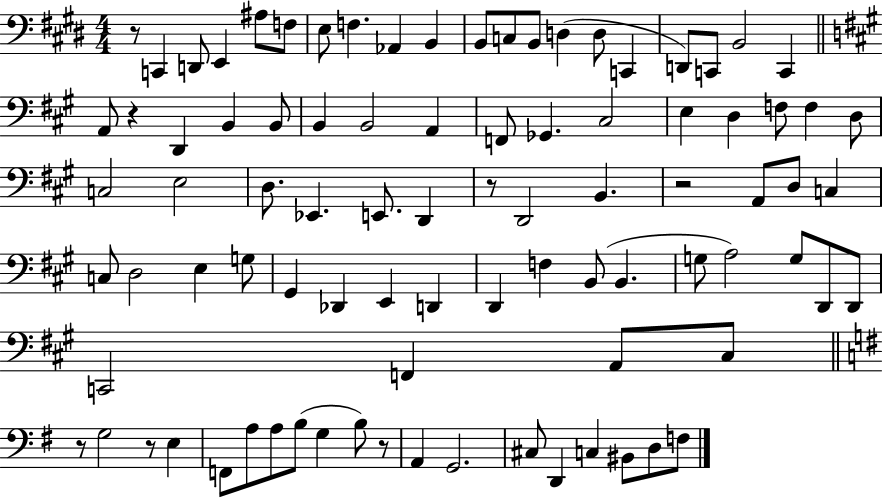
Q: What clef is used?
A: bass